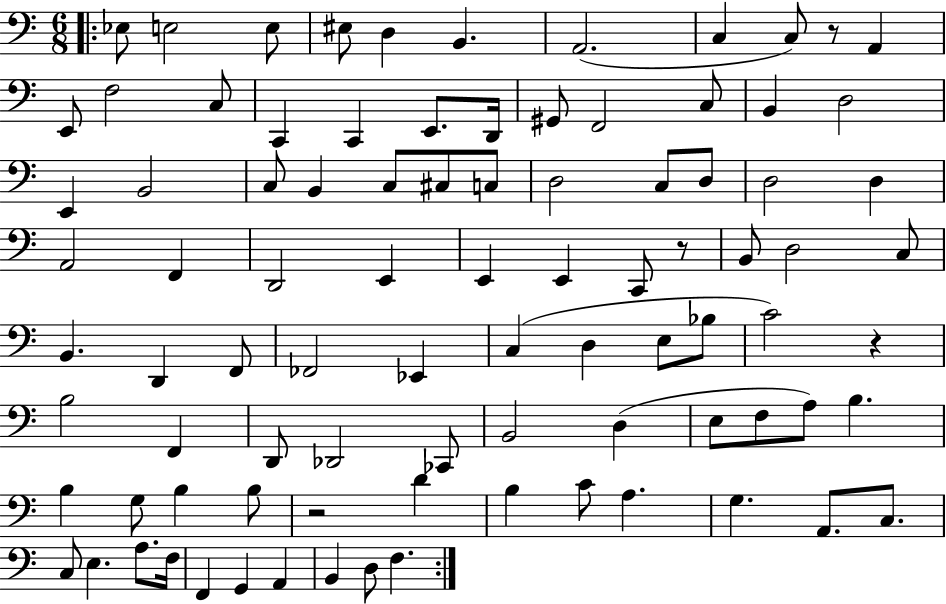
{
  \clef bass
  \numericTimeSignature
  \time 6/8
  \key c \major
  \repeat volta 2 { \bar ".|:" ees8 e2 e8 | eis8 d4 b,4. | a,2.( | c4 c8) r8 a,4 | \break e,8 f2 c8 | c,4 c,4 e,8. d,16 | gis,8 f,2 c8 | b,4 d2 | \break e,4 b,2 | c8 b,4 c8 cis8 c8 | d2 c8 d8 | d2 d4 | \break a,2 f,4 | d,2 e,4 | e,4 e,4 c,8 r8 | b,8 d2 c8 | \break b,4. d,4 f,8 | fes,2 ees,4 | c4( d4 e8 bes8 | c'2) r4 | \break b2 f,4 | d,8 des,2 ces,8 | b,2 d4( | e8 f8 a8) b4. | \break b4 g8 b4 b8 | r2 d'4 | b4 c'8 a4. | g4. a,8. c8. | \break c8 e4. a8. f16 | f,4 g,4 a,4 | b,4 d8 f4. | }
}